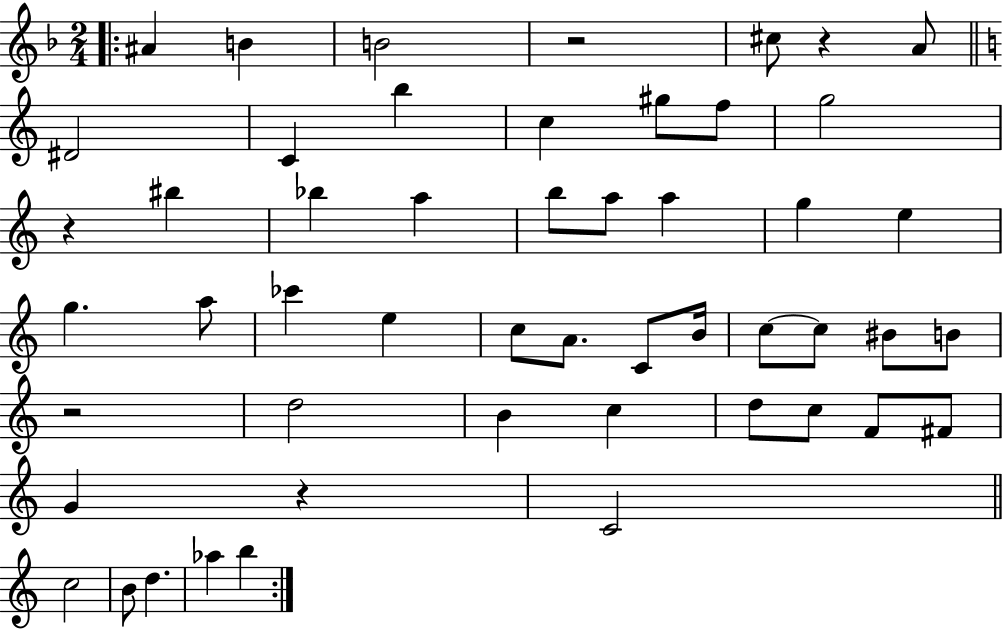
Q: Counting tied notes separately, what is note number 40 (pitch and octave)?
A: G4